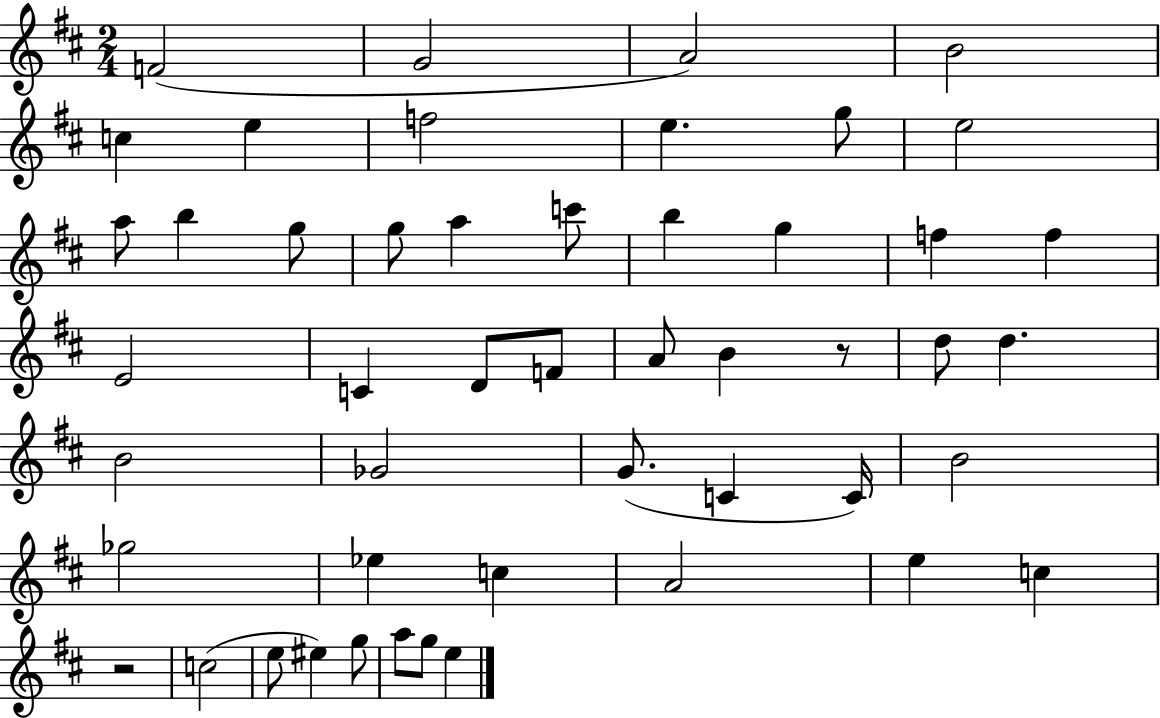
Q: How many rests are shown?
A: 2